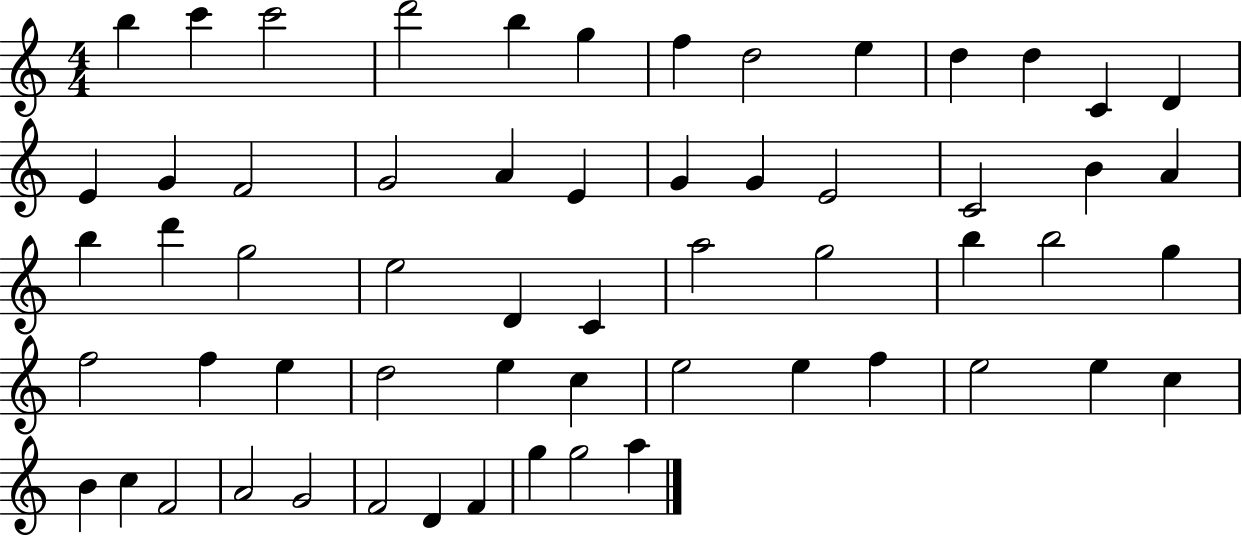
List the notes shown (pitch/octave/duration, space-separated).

B5/q C6/q C6/h D6/h B5/q G5/q F5/q D5/h E5/q D5/q D5/q C4/q D4/q E4/q G4/q F4/h G4/h A4/q E4/q G4/q G4/q E4/h C4/h B4/q A4/q B5/q D6/q G5/h E5/h D4/q C4/q A5/h G5/h B5/q B5/h G5/q F5/h F5/q E5/q D5/h E5/q C5/q E5/h E5/q F5/q E5/h E5/q C5/q B4/q C5/q F4/h A4/h G4/h F4/h D4/q F4/q G5/q G5/h A5/q